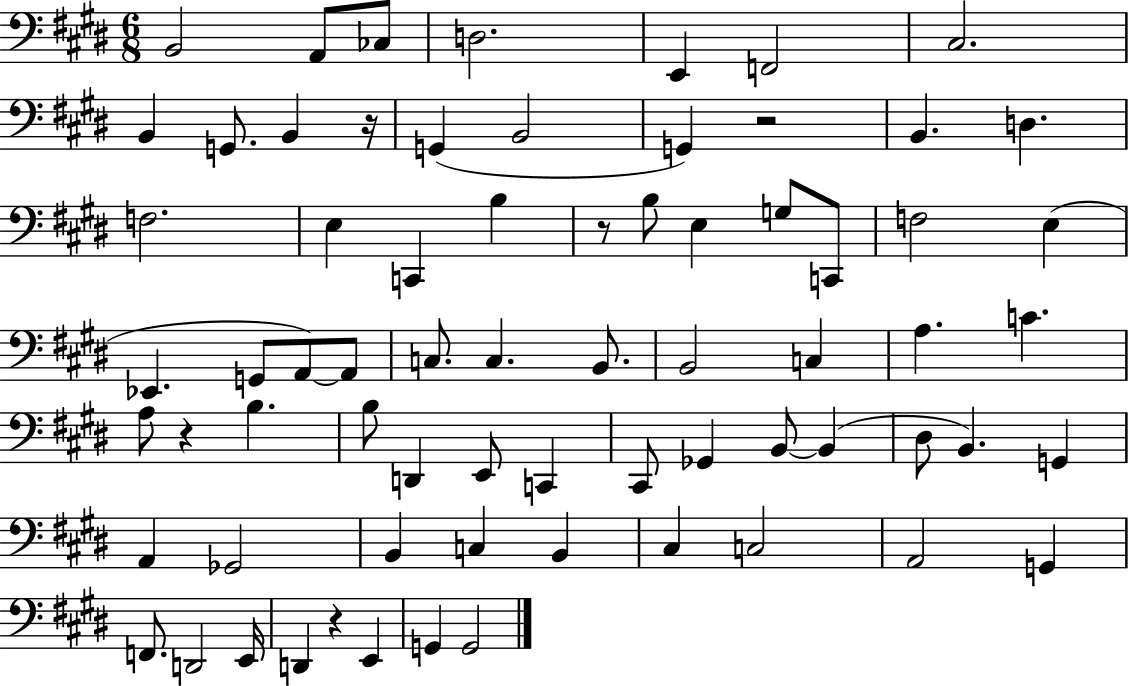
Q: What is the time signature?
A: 6/8